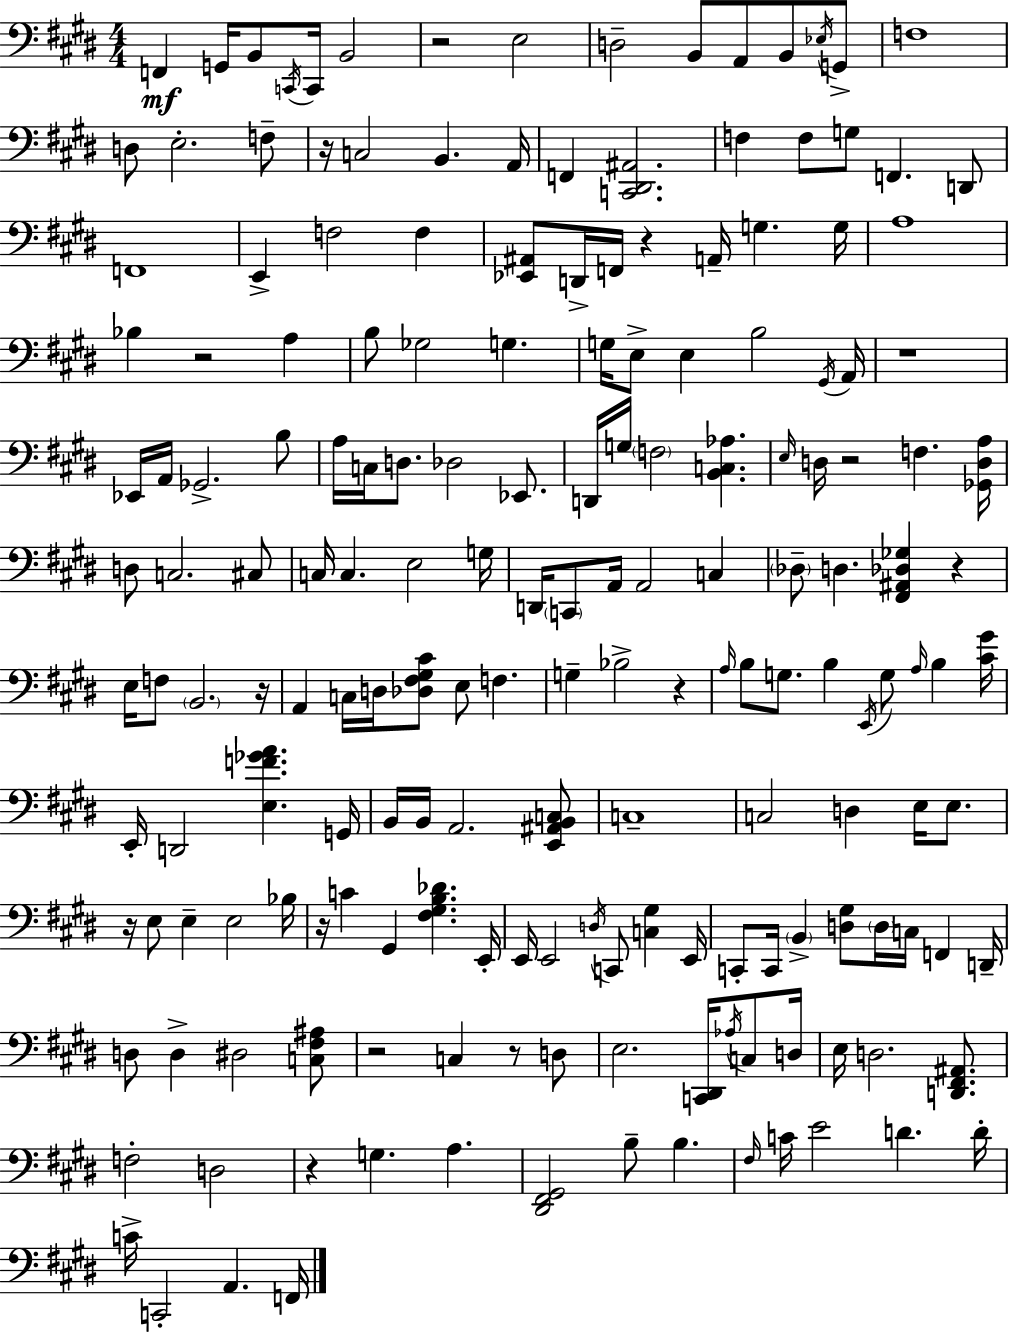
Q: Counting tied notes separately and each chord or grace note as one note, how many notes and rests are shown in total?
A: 180